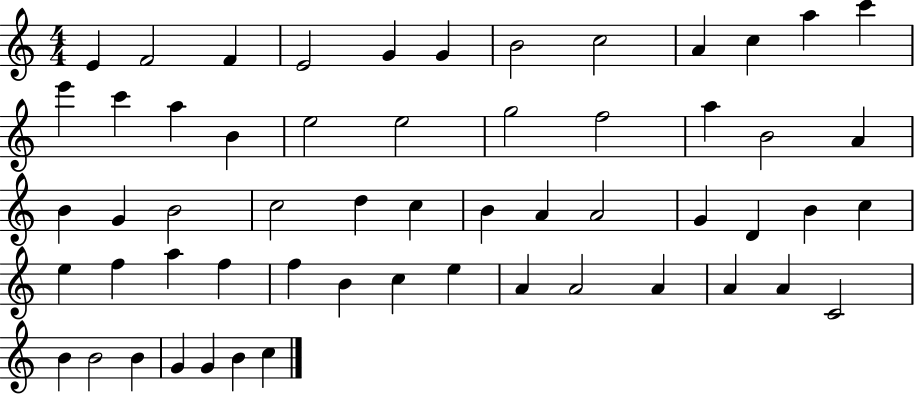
{
  \clef treble
  \numericTimeSignature
  \time 4/4
  \key c \major
  e'4 f'2 f'4 | e'2 g'4 g'4 | b'2 c''2 | a'4 c''4 a''4 c'''4 | \break e'''4 c'''4 a''4 b'4 | e''2 e''2 | g''2 f''2 | a''4 b'2 a'4 | \break b'4 g'4 b'2 | c''2 d''4 c''4 | b'4 a'4 a'2 | g'4 d'4 b'4 c''4 | \break e''4 f''4 a''4 f''4 | f''4 b'4 c''4 e''4 | a'4 a'2 a'4 | a'4 a'4 c'2 | \break b'4 b'2 b'4 | g'4 g'4 b'4 c''4 | \bar "|."
}